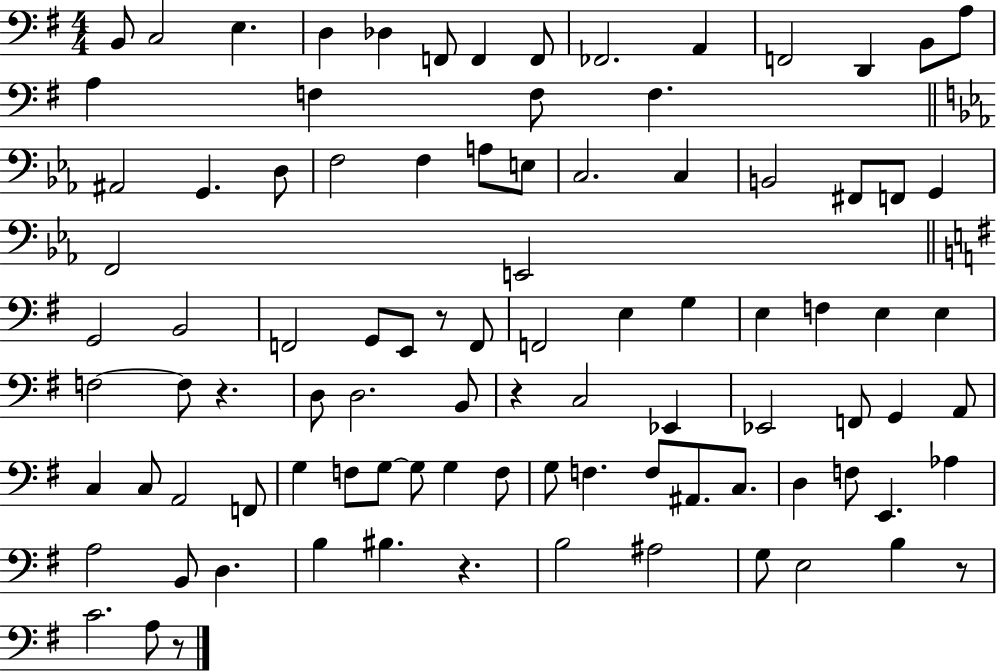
X:1
T:
M:4/4
L:1/8
K:G clef=bass
B,, C,4 E,3 | D,2 _D,2 =F,, =F,,2 =F,, | _F,,6 A,,2 | =F,,4 D,,2 B,, A, |
A,2 =F,2 =F, =F,3 ||
K:Eb clef=bass
^A,,4 G,,3 D, | F,4 F,2 =A, =E, | C,6 C,2 | =B,,4 ^F,, =F,, G,,2 |
F,,4 =E,,4 ||
K:G clef=bass
G,,4 B,,4 | =F,,4 G,, E,, z =F,, | =F,,4 E,2 G,2 | E,2 =F,2 E,2 E,2 |
=F,4- =F, z3 | D, D,6 B,, | z2 C,4 _E,,2 | _E,,4 =F,, G,,2 A,, |
C,2 C, A,,4 =F,, | G,2 =F, G,- G, G,2 =F, | G, =F,3 =F, ^A,,3/2 C,3/2 | D,2 =F, E,,3 _A,2 |
A,4 B,, D,3 | B,2 ^B,3 z3 | B,4 ^A,4 | G, E,4 B,2 z |
C6 A, z |]